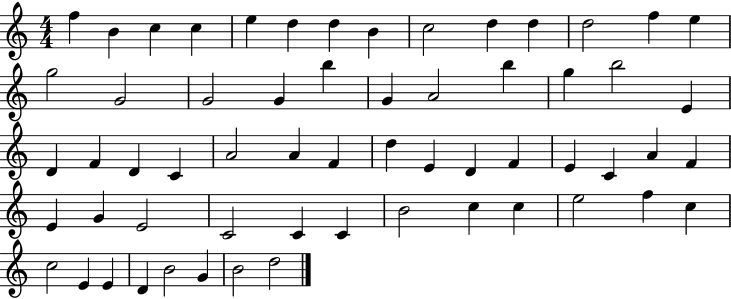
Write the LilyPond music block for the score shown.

{
  \clef treble
  \numericTimeSignature
  \time 4/4
  \key c \major
  f''4 b'4 c''4 c''4 | e''4 d''4 d''4 b'4 | c''2 d''4 d''4 | d''2 f''4 e''4 | \break g''2 g'2 | g'2 g'4 b''4 | g'4 a'2 b''4 | g''4 b''2 e'4 | \break d'4 f'4 d'4 c'4 | a'2 a'4 f'4 | d''4 e'4 d'4 f'4 | e'4 c'4 a'4 f'4 | \break e'4 g'4 e'2 | c'2 c'4 c'4 | b'2 c''4 c''4 | e''2 f''4 c''4 | \break c''2 e'4 e'4 | d'4 b'2 g'4 | b'2 d''2 | \bar "|."
}